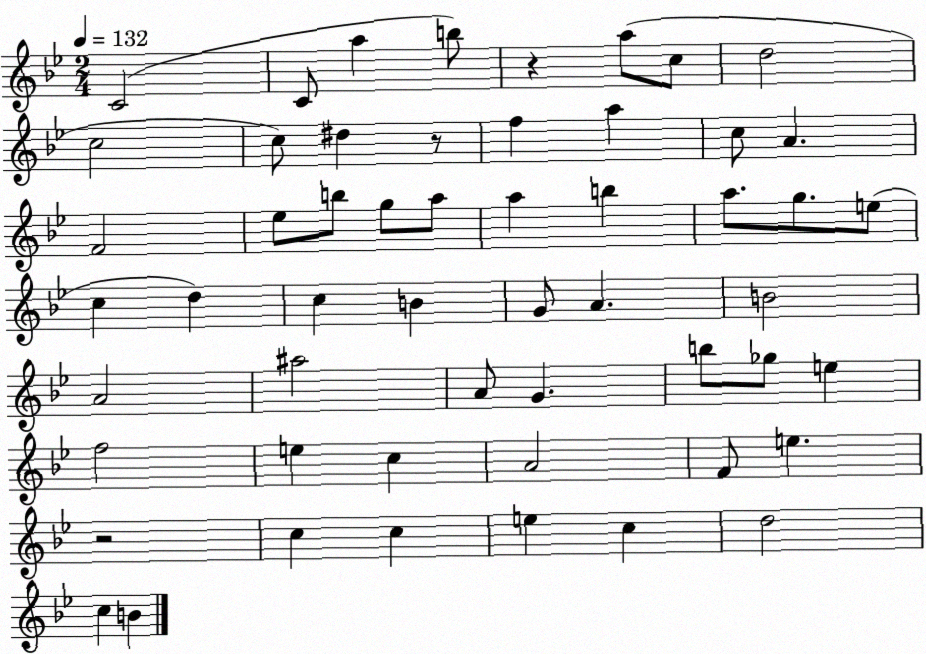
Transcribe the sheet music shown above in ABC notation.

X:1
T:
M:2/4
L:1/8
Q:1/4=132
K:Bb
(C4 | C a2 =b) | z2 (a c | d4 |
c4 | c) ^d2 z | f2 a2 | c A3 |
F4 | e =b g a | a2 =b2 | a3/2 g3/2 (=e |
c2 d2) | c2 =B2 | G A3 | =B4 |
A4 | ^a4 | A G3 | =b _g =e2 |
f4 | =e2 c2 | A4 | F =e3 |
z4 | c2 c2 | =e2 c2 | d4 |
c2 =B2 |]